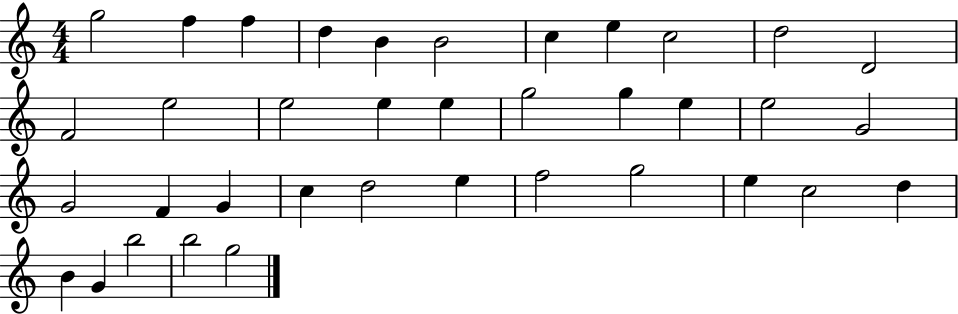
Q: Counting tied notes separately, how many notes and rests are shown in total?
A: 37